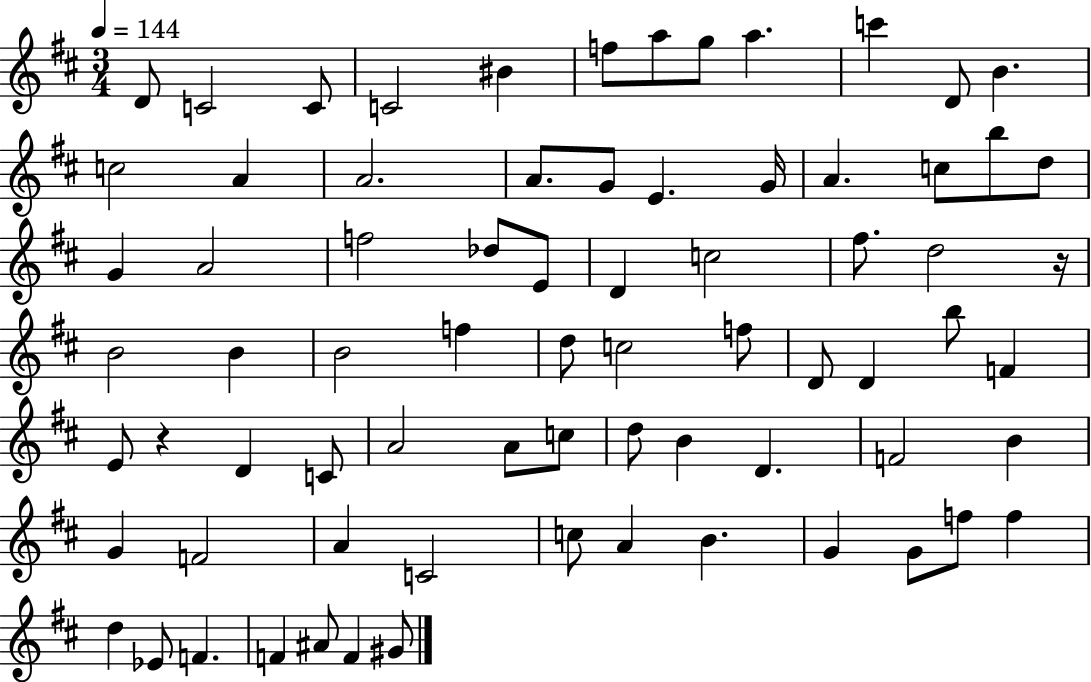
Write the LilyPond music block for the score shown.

{
  \clef treble
  \numericTimeSignature
  \time 3/4
  \key d \major
  \tempo 4 = 144
  d'8 c'2 c'8 | c'2 bis'4 | f''8 a''8 g''8 a''4. | c'''4 d'8 b'4. | \break c''2 a'4 | a'2. | a'8. g'8 e'4. g'16 | a'4. c''8 b''8 d''8 | \break g'4 a'2 | f''2 des''8 e'8 | d'4 c''2 | fis''8. d''2 r16 | \break b'2 b'4 | b'2 f''4 | d''8 c''2 f''8 | d'8 d'4 b''8 f'4 | \break e'8 r4 d'4 c'8 | a'2 a'8 c''8 | d''8 b'4 d'4. | f'2 b'4 | \break g'4 f'2 | a'4 c'2 | c''8 a'4 b'4. | g'4 g'8 f''8 f''4 | \break d''4 ees'8 f'4. | f'4 ais'8 f'4 gis'8 | \bar "|."
}